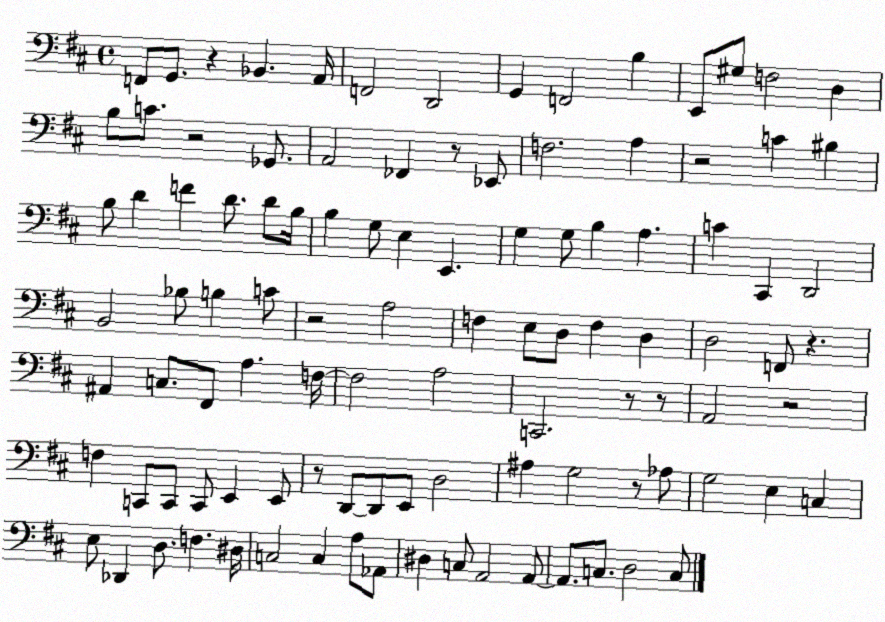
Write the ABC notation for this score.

X:1
T:
M:C
L:1/8
K:D clef=bass
=F,, G,,3/2 z2 _B,,3 A,,/2 | =F,,4 D,,4 | G,,2 =F,,4 B,2 | E,, ^G, =F,4 D,2 |
B, =C3/2 z4 _G,,3/2 | A,,4 _F,,2 z _E,, | =F,6 A,2 | z4 =C2 ^B,2 |
B, D2 =F2 D3/2 D B,/2 | B,2 G, E,2 E,,3 | G,2 G, B,2 A,3 | =C2 ^C,,2 D,,4 |
B,,4 _B, =B,2 =C | z4 A,4 | =F,2 E, D, =F,2 D,2 | D,4 =F,, z3 |
^A,,2 =C,3/2 F,, =A,3 =F,/2- | =F,4 A,4 | =C,,6 z z | A,,4 z4 |
=F,2 =C,, =C,, =C,, E,,2 E,, | z D,,- D,, E,, D,4 | ^A,2 G,4 z _A, | G,4 E,2 =C,2 |
E, _D,,2 =D,3/2 =F,3 ^D,/2 | =C,4 =C,2 A, _A,, | ^D,2 =C, A,,4 A,,- | A,,3/2 =C,3/2 D,4 =C, |]